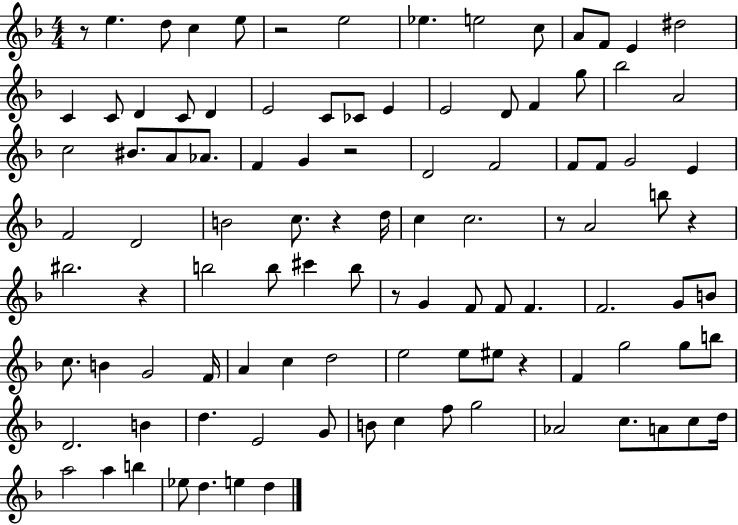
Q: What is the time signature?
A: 4/4